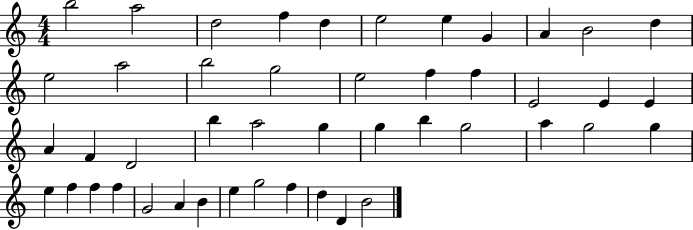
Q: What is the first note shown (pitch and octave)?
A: B5